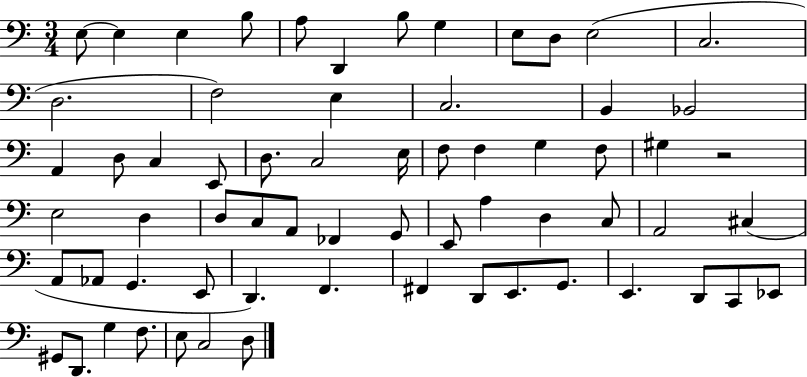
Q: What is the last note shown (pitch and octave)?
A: D3